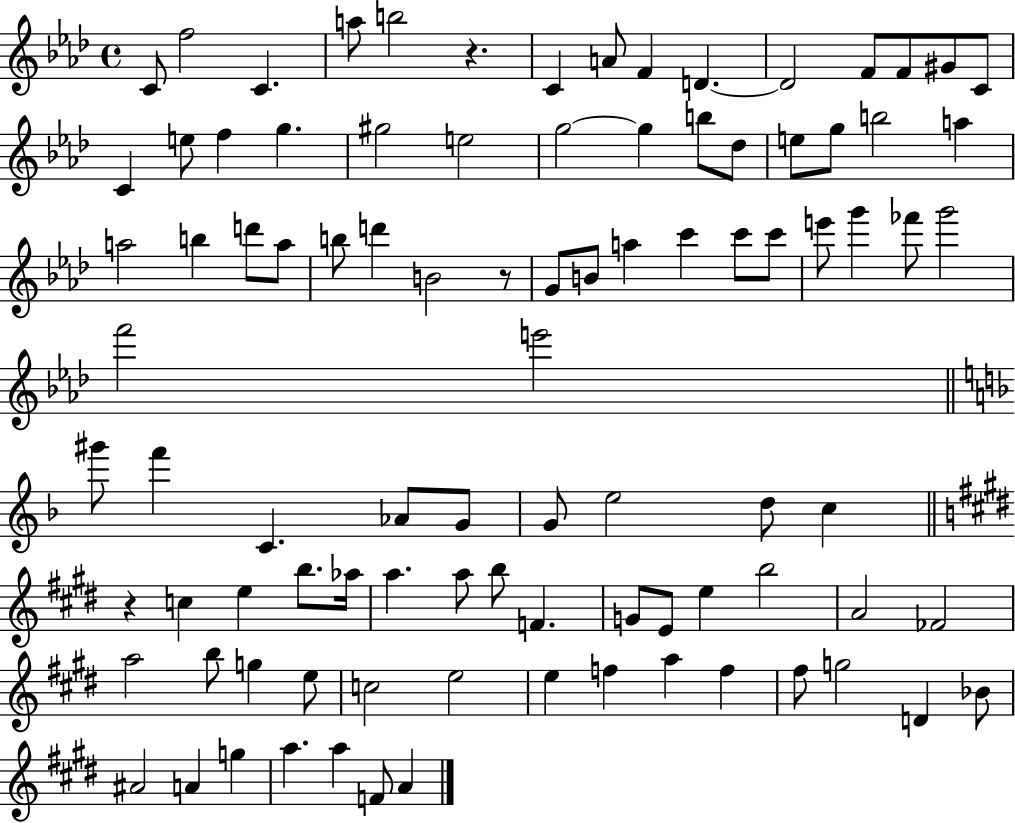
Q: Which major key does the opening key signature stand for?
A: Ab major